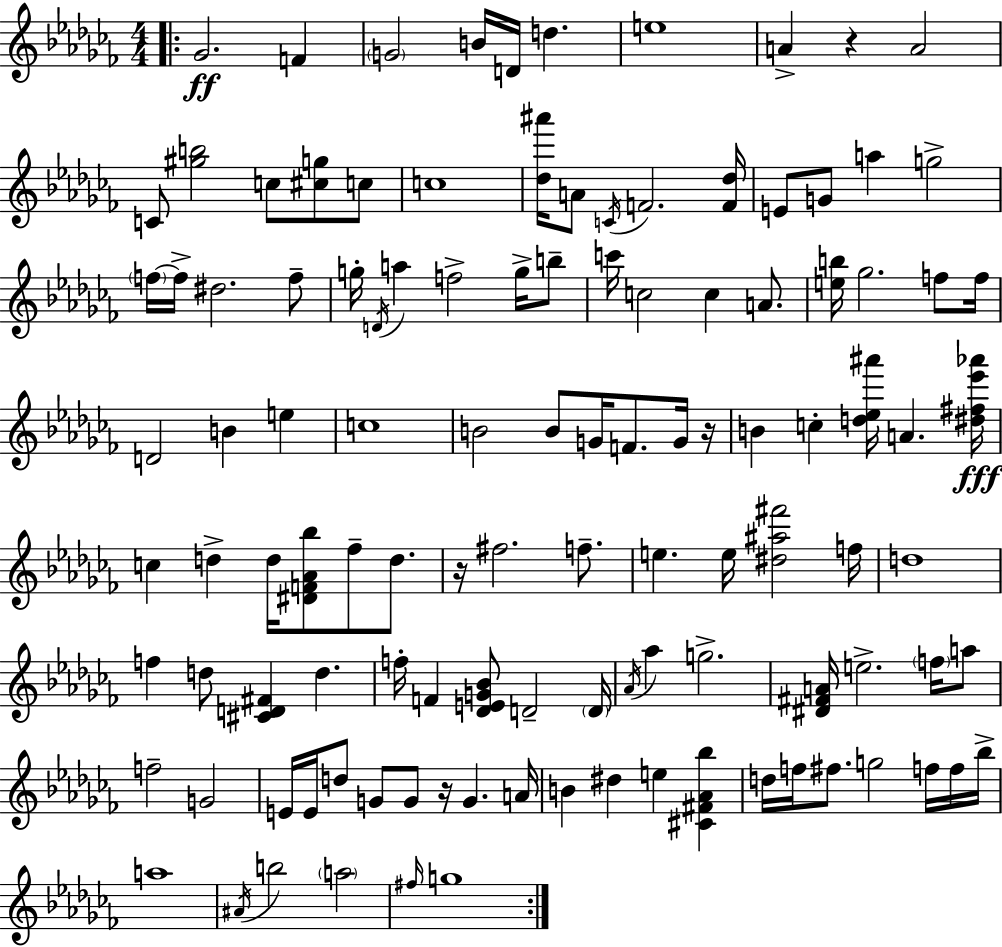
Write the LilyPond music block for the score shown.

{
  \clef treble
  \numericTimeSignature
  \time 4/4
  \key aes \minor
  \repeat volta 2 { \bar ".|:" ges'2.\ff f'4 | \parenthesize g'2 b'16 d'16 d''4. | e''1 | a'4-> r4 a'2 | \break c'8 <gis'' b''>2 c''8 <cis'' g''>8 c''8 | c''1 | <des'' ais'''>16 a'8 \acciaccatura { c'16 } f'2. <f' des''>16 | e'8 g'8 a''4 g''2-> | \break \parenthesize f''16~ f''16-> dis''2. f''8-- | g''16-. \acciaccatura { d'16 } a''4 f''2-> g''16-> b''8-- | c'''16 c''2 c''4 a'8. | <e'' b''>16 ges''2. f''8 f''16 | \break d'2 b'4 e''4 | c''1 | b'2 b'8 g'16 f'8. g'16 r16 | b'4 c''4-. <d'' ees'' ais'''>16 a'4. <dis'' fis'' ees''' aes'''>16\fff | \break c''4 d''4-> d''16 <dis' f' aes' bes''>8 fes''8-- d''8. | r16 fis''2. f''8.-- | e''4. e''16 <dis'' ais'' fis'''>2 f''16 | d''1 | \break f''4 d''8 <cis' d' fis'>4 d''4. | f''16-. f'4 <des' e' g' bes'>8 d'2-- \parenthesize d'16 | \acciaccatura { aes'16 } aes''4 g''2.-> | <dis' fis' a'>16 e''2.-> \parenthesize f''16 a''8 | \break f''2-- g'2 | e'16 e'16 d''8 g'8 g'8 r16 g'4. a'16 | b'4 dis''4 e''4 <cis' fis' aes' bes''>4 | d''16 f''16 fis''8. g''2 f''16 f''16 bes''16-> | \break a''1 | \acciaccatura { ais'16 } b''2 \parenthesize a''2 | \grace { fis''16 } g''1 | }
}